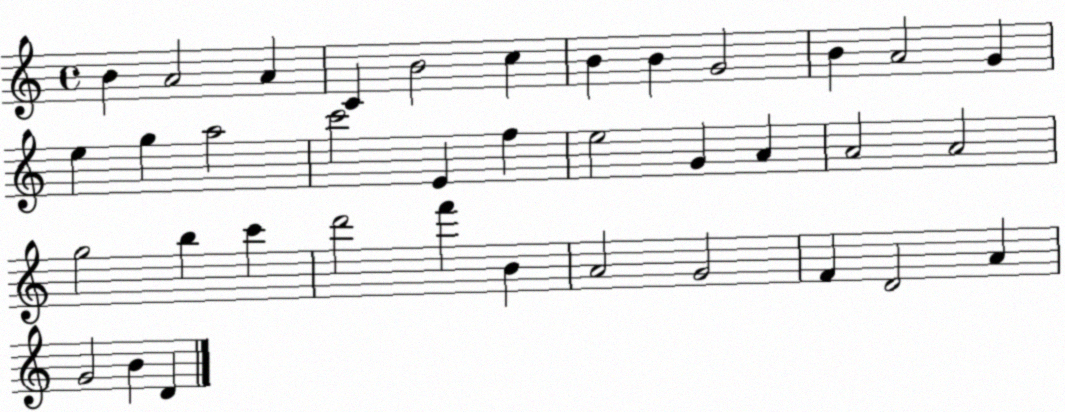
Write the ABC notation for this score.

X:1
T:
M:C
L:1/8
K:C
B2 A4 A2 | C2 B4 c2 | B2 B2 G4 | B2 A4 G2 |
e2 g2 a4 | c'4 E2 f2 | e4 G2 A2 | A4 A4 |
g4 b2 c'2 | d'4 f'2 B2 | A4 G4 | F2 D4 A2 |
G4 B2 D2 |]